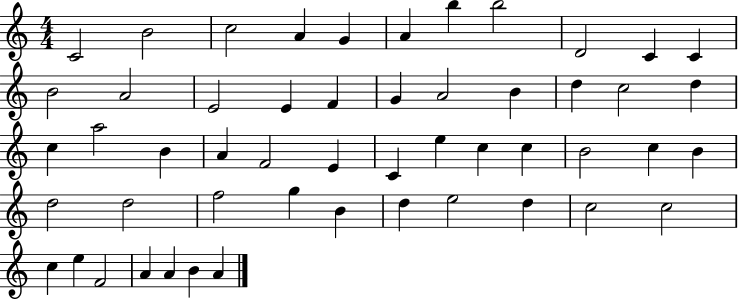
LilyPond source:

{
  \clef treble
  \numericTimeSignature
  \time 4/4
  \key c \major
  c'2 b'2 | c''2 a'4 g'4 | a'4 b''4 b''2 | d'2 c'4 c'4 | \break b'2 a'2 | e'2 e'4 f'4 | g'4 a'2 b'4 | d''4 c''2 d''4 | \break c''4 a''2 b'4 | a'4 f'2 e'4 | c'4 e''4 c''4 c''4 | b'2 c''4 b'4 | \break d''2 d''2 | f''2 g''4 b'4 | d''4 e''2 d''4 | c''2 c''2 | \break c''4 e''4 f'2 | a'4 a'4 b'4 a'4 | \bar "|."
}